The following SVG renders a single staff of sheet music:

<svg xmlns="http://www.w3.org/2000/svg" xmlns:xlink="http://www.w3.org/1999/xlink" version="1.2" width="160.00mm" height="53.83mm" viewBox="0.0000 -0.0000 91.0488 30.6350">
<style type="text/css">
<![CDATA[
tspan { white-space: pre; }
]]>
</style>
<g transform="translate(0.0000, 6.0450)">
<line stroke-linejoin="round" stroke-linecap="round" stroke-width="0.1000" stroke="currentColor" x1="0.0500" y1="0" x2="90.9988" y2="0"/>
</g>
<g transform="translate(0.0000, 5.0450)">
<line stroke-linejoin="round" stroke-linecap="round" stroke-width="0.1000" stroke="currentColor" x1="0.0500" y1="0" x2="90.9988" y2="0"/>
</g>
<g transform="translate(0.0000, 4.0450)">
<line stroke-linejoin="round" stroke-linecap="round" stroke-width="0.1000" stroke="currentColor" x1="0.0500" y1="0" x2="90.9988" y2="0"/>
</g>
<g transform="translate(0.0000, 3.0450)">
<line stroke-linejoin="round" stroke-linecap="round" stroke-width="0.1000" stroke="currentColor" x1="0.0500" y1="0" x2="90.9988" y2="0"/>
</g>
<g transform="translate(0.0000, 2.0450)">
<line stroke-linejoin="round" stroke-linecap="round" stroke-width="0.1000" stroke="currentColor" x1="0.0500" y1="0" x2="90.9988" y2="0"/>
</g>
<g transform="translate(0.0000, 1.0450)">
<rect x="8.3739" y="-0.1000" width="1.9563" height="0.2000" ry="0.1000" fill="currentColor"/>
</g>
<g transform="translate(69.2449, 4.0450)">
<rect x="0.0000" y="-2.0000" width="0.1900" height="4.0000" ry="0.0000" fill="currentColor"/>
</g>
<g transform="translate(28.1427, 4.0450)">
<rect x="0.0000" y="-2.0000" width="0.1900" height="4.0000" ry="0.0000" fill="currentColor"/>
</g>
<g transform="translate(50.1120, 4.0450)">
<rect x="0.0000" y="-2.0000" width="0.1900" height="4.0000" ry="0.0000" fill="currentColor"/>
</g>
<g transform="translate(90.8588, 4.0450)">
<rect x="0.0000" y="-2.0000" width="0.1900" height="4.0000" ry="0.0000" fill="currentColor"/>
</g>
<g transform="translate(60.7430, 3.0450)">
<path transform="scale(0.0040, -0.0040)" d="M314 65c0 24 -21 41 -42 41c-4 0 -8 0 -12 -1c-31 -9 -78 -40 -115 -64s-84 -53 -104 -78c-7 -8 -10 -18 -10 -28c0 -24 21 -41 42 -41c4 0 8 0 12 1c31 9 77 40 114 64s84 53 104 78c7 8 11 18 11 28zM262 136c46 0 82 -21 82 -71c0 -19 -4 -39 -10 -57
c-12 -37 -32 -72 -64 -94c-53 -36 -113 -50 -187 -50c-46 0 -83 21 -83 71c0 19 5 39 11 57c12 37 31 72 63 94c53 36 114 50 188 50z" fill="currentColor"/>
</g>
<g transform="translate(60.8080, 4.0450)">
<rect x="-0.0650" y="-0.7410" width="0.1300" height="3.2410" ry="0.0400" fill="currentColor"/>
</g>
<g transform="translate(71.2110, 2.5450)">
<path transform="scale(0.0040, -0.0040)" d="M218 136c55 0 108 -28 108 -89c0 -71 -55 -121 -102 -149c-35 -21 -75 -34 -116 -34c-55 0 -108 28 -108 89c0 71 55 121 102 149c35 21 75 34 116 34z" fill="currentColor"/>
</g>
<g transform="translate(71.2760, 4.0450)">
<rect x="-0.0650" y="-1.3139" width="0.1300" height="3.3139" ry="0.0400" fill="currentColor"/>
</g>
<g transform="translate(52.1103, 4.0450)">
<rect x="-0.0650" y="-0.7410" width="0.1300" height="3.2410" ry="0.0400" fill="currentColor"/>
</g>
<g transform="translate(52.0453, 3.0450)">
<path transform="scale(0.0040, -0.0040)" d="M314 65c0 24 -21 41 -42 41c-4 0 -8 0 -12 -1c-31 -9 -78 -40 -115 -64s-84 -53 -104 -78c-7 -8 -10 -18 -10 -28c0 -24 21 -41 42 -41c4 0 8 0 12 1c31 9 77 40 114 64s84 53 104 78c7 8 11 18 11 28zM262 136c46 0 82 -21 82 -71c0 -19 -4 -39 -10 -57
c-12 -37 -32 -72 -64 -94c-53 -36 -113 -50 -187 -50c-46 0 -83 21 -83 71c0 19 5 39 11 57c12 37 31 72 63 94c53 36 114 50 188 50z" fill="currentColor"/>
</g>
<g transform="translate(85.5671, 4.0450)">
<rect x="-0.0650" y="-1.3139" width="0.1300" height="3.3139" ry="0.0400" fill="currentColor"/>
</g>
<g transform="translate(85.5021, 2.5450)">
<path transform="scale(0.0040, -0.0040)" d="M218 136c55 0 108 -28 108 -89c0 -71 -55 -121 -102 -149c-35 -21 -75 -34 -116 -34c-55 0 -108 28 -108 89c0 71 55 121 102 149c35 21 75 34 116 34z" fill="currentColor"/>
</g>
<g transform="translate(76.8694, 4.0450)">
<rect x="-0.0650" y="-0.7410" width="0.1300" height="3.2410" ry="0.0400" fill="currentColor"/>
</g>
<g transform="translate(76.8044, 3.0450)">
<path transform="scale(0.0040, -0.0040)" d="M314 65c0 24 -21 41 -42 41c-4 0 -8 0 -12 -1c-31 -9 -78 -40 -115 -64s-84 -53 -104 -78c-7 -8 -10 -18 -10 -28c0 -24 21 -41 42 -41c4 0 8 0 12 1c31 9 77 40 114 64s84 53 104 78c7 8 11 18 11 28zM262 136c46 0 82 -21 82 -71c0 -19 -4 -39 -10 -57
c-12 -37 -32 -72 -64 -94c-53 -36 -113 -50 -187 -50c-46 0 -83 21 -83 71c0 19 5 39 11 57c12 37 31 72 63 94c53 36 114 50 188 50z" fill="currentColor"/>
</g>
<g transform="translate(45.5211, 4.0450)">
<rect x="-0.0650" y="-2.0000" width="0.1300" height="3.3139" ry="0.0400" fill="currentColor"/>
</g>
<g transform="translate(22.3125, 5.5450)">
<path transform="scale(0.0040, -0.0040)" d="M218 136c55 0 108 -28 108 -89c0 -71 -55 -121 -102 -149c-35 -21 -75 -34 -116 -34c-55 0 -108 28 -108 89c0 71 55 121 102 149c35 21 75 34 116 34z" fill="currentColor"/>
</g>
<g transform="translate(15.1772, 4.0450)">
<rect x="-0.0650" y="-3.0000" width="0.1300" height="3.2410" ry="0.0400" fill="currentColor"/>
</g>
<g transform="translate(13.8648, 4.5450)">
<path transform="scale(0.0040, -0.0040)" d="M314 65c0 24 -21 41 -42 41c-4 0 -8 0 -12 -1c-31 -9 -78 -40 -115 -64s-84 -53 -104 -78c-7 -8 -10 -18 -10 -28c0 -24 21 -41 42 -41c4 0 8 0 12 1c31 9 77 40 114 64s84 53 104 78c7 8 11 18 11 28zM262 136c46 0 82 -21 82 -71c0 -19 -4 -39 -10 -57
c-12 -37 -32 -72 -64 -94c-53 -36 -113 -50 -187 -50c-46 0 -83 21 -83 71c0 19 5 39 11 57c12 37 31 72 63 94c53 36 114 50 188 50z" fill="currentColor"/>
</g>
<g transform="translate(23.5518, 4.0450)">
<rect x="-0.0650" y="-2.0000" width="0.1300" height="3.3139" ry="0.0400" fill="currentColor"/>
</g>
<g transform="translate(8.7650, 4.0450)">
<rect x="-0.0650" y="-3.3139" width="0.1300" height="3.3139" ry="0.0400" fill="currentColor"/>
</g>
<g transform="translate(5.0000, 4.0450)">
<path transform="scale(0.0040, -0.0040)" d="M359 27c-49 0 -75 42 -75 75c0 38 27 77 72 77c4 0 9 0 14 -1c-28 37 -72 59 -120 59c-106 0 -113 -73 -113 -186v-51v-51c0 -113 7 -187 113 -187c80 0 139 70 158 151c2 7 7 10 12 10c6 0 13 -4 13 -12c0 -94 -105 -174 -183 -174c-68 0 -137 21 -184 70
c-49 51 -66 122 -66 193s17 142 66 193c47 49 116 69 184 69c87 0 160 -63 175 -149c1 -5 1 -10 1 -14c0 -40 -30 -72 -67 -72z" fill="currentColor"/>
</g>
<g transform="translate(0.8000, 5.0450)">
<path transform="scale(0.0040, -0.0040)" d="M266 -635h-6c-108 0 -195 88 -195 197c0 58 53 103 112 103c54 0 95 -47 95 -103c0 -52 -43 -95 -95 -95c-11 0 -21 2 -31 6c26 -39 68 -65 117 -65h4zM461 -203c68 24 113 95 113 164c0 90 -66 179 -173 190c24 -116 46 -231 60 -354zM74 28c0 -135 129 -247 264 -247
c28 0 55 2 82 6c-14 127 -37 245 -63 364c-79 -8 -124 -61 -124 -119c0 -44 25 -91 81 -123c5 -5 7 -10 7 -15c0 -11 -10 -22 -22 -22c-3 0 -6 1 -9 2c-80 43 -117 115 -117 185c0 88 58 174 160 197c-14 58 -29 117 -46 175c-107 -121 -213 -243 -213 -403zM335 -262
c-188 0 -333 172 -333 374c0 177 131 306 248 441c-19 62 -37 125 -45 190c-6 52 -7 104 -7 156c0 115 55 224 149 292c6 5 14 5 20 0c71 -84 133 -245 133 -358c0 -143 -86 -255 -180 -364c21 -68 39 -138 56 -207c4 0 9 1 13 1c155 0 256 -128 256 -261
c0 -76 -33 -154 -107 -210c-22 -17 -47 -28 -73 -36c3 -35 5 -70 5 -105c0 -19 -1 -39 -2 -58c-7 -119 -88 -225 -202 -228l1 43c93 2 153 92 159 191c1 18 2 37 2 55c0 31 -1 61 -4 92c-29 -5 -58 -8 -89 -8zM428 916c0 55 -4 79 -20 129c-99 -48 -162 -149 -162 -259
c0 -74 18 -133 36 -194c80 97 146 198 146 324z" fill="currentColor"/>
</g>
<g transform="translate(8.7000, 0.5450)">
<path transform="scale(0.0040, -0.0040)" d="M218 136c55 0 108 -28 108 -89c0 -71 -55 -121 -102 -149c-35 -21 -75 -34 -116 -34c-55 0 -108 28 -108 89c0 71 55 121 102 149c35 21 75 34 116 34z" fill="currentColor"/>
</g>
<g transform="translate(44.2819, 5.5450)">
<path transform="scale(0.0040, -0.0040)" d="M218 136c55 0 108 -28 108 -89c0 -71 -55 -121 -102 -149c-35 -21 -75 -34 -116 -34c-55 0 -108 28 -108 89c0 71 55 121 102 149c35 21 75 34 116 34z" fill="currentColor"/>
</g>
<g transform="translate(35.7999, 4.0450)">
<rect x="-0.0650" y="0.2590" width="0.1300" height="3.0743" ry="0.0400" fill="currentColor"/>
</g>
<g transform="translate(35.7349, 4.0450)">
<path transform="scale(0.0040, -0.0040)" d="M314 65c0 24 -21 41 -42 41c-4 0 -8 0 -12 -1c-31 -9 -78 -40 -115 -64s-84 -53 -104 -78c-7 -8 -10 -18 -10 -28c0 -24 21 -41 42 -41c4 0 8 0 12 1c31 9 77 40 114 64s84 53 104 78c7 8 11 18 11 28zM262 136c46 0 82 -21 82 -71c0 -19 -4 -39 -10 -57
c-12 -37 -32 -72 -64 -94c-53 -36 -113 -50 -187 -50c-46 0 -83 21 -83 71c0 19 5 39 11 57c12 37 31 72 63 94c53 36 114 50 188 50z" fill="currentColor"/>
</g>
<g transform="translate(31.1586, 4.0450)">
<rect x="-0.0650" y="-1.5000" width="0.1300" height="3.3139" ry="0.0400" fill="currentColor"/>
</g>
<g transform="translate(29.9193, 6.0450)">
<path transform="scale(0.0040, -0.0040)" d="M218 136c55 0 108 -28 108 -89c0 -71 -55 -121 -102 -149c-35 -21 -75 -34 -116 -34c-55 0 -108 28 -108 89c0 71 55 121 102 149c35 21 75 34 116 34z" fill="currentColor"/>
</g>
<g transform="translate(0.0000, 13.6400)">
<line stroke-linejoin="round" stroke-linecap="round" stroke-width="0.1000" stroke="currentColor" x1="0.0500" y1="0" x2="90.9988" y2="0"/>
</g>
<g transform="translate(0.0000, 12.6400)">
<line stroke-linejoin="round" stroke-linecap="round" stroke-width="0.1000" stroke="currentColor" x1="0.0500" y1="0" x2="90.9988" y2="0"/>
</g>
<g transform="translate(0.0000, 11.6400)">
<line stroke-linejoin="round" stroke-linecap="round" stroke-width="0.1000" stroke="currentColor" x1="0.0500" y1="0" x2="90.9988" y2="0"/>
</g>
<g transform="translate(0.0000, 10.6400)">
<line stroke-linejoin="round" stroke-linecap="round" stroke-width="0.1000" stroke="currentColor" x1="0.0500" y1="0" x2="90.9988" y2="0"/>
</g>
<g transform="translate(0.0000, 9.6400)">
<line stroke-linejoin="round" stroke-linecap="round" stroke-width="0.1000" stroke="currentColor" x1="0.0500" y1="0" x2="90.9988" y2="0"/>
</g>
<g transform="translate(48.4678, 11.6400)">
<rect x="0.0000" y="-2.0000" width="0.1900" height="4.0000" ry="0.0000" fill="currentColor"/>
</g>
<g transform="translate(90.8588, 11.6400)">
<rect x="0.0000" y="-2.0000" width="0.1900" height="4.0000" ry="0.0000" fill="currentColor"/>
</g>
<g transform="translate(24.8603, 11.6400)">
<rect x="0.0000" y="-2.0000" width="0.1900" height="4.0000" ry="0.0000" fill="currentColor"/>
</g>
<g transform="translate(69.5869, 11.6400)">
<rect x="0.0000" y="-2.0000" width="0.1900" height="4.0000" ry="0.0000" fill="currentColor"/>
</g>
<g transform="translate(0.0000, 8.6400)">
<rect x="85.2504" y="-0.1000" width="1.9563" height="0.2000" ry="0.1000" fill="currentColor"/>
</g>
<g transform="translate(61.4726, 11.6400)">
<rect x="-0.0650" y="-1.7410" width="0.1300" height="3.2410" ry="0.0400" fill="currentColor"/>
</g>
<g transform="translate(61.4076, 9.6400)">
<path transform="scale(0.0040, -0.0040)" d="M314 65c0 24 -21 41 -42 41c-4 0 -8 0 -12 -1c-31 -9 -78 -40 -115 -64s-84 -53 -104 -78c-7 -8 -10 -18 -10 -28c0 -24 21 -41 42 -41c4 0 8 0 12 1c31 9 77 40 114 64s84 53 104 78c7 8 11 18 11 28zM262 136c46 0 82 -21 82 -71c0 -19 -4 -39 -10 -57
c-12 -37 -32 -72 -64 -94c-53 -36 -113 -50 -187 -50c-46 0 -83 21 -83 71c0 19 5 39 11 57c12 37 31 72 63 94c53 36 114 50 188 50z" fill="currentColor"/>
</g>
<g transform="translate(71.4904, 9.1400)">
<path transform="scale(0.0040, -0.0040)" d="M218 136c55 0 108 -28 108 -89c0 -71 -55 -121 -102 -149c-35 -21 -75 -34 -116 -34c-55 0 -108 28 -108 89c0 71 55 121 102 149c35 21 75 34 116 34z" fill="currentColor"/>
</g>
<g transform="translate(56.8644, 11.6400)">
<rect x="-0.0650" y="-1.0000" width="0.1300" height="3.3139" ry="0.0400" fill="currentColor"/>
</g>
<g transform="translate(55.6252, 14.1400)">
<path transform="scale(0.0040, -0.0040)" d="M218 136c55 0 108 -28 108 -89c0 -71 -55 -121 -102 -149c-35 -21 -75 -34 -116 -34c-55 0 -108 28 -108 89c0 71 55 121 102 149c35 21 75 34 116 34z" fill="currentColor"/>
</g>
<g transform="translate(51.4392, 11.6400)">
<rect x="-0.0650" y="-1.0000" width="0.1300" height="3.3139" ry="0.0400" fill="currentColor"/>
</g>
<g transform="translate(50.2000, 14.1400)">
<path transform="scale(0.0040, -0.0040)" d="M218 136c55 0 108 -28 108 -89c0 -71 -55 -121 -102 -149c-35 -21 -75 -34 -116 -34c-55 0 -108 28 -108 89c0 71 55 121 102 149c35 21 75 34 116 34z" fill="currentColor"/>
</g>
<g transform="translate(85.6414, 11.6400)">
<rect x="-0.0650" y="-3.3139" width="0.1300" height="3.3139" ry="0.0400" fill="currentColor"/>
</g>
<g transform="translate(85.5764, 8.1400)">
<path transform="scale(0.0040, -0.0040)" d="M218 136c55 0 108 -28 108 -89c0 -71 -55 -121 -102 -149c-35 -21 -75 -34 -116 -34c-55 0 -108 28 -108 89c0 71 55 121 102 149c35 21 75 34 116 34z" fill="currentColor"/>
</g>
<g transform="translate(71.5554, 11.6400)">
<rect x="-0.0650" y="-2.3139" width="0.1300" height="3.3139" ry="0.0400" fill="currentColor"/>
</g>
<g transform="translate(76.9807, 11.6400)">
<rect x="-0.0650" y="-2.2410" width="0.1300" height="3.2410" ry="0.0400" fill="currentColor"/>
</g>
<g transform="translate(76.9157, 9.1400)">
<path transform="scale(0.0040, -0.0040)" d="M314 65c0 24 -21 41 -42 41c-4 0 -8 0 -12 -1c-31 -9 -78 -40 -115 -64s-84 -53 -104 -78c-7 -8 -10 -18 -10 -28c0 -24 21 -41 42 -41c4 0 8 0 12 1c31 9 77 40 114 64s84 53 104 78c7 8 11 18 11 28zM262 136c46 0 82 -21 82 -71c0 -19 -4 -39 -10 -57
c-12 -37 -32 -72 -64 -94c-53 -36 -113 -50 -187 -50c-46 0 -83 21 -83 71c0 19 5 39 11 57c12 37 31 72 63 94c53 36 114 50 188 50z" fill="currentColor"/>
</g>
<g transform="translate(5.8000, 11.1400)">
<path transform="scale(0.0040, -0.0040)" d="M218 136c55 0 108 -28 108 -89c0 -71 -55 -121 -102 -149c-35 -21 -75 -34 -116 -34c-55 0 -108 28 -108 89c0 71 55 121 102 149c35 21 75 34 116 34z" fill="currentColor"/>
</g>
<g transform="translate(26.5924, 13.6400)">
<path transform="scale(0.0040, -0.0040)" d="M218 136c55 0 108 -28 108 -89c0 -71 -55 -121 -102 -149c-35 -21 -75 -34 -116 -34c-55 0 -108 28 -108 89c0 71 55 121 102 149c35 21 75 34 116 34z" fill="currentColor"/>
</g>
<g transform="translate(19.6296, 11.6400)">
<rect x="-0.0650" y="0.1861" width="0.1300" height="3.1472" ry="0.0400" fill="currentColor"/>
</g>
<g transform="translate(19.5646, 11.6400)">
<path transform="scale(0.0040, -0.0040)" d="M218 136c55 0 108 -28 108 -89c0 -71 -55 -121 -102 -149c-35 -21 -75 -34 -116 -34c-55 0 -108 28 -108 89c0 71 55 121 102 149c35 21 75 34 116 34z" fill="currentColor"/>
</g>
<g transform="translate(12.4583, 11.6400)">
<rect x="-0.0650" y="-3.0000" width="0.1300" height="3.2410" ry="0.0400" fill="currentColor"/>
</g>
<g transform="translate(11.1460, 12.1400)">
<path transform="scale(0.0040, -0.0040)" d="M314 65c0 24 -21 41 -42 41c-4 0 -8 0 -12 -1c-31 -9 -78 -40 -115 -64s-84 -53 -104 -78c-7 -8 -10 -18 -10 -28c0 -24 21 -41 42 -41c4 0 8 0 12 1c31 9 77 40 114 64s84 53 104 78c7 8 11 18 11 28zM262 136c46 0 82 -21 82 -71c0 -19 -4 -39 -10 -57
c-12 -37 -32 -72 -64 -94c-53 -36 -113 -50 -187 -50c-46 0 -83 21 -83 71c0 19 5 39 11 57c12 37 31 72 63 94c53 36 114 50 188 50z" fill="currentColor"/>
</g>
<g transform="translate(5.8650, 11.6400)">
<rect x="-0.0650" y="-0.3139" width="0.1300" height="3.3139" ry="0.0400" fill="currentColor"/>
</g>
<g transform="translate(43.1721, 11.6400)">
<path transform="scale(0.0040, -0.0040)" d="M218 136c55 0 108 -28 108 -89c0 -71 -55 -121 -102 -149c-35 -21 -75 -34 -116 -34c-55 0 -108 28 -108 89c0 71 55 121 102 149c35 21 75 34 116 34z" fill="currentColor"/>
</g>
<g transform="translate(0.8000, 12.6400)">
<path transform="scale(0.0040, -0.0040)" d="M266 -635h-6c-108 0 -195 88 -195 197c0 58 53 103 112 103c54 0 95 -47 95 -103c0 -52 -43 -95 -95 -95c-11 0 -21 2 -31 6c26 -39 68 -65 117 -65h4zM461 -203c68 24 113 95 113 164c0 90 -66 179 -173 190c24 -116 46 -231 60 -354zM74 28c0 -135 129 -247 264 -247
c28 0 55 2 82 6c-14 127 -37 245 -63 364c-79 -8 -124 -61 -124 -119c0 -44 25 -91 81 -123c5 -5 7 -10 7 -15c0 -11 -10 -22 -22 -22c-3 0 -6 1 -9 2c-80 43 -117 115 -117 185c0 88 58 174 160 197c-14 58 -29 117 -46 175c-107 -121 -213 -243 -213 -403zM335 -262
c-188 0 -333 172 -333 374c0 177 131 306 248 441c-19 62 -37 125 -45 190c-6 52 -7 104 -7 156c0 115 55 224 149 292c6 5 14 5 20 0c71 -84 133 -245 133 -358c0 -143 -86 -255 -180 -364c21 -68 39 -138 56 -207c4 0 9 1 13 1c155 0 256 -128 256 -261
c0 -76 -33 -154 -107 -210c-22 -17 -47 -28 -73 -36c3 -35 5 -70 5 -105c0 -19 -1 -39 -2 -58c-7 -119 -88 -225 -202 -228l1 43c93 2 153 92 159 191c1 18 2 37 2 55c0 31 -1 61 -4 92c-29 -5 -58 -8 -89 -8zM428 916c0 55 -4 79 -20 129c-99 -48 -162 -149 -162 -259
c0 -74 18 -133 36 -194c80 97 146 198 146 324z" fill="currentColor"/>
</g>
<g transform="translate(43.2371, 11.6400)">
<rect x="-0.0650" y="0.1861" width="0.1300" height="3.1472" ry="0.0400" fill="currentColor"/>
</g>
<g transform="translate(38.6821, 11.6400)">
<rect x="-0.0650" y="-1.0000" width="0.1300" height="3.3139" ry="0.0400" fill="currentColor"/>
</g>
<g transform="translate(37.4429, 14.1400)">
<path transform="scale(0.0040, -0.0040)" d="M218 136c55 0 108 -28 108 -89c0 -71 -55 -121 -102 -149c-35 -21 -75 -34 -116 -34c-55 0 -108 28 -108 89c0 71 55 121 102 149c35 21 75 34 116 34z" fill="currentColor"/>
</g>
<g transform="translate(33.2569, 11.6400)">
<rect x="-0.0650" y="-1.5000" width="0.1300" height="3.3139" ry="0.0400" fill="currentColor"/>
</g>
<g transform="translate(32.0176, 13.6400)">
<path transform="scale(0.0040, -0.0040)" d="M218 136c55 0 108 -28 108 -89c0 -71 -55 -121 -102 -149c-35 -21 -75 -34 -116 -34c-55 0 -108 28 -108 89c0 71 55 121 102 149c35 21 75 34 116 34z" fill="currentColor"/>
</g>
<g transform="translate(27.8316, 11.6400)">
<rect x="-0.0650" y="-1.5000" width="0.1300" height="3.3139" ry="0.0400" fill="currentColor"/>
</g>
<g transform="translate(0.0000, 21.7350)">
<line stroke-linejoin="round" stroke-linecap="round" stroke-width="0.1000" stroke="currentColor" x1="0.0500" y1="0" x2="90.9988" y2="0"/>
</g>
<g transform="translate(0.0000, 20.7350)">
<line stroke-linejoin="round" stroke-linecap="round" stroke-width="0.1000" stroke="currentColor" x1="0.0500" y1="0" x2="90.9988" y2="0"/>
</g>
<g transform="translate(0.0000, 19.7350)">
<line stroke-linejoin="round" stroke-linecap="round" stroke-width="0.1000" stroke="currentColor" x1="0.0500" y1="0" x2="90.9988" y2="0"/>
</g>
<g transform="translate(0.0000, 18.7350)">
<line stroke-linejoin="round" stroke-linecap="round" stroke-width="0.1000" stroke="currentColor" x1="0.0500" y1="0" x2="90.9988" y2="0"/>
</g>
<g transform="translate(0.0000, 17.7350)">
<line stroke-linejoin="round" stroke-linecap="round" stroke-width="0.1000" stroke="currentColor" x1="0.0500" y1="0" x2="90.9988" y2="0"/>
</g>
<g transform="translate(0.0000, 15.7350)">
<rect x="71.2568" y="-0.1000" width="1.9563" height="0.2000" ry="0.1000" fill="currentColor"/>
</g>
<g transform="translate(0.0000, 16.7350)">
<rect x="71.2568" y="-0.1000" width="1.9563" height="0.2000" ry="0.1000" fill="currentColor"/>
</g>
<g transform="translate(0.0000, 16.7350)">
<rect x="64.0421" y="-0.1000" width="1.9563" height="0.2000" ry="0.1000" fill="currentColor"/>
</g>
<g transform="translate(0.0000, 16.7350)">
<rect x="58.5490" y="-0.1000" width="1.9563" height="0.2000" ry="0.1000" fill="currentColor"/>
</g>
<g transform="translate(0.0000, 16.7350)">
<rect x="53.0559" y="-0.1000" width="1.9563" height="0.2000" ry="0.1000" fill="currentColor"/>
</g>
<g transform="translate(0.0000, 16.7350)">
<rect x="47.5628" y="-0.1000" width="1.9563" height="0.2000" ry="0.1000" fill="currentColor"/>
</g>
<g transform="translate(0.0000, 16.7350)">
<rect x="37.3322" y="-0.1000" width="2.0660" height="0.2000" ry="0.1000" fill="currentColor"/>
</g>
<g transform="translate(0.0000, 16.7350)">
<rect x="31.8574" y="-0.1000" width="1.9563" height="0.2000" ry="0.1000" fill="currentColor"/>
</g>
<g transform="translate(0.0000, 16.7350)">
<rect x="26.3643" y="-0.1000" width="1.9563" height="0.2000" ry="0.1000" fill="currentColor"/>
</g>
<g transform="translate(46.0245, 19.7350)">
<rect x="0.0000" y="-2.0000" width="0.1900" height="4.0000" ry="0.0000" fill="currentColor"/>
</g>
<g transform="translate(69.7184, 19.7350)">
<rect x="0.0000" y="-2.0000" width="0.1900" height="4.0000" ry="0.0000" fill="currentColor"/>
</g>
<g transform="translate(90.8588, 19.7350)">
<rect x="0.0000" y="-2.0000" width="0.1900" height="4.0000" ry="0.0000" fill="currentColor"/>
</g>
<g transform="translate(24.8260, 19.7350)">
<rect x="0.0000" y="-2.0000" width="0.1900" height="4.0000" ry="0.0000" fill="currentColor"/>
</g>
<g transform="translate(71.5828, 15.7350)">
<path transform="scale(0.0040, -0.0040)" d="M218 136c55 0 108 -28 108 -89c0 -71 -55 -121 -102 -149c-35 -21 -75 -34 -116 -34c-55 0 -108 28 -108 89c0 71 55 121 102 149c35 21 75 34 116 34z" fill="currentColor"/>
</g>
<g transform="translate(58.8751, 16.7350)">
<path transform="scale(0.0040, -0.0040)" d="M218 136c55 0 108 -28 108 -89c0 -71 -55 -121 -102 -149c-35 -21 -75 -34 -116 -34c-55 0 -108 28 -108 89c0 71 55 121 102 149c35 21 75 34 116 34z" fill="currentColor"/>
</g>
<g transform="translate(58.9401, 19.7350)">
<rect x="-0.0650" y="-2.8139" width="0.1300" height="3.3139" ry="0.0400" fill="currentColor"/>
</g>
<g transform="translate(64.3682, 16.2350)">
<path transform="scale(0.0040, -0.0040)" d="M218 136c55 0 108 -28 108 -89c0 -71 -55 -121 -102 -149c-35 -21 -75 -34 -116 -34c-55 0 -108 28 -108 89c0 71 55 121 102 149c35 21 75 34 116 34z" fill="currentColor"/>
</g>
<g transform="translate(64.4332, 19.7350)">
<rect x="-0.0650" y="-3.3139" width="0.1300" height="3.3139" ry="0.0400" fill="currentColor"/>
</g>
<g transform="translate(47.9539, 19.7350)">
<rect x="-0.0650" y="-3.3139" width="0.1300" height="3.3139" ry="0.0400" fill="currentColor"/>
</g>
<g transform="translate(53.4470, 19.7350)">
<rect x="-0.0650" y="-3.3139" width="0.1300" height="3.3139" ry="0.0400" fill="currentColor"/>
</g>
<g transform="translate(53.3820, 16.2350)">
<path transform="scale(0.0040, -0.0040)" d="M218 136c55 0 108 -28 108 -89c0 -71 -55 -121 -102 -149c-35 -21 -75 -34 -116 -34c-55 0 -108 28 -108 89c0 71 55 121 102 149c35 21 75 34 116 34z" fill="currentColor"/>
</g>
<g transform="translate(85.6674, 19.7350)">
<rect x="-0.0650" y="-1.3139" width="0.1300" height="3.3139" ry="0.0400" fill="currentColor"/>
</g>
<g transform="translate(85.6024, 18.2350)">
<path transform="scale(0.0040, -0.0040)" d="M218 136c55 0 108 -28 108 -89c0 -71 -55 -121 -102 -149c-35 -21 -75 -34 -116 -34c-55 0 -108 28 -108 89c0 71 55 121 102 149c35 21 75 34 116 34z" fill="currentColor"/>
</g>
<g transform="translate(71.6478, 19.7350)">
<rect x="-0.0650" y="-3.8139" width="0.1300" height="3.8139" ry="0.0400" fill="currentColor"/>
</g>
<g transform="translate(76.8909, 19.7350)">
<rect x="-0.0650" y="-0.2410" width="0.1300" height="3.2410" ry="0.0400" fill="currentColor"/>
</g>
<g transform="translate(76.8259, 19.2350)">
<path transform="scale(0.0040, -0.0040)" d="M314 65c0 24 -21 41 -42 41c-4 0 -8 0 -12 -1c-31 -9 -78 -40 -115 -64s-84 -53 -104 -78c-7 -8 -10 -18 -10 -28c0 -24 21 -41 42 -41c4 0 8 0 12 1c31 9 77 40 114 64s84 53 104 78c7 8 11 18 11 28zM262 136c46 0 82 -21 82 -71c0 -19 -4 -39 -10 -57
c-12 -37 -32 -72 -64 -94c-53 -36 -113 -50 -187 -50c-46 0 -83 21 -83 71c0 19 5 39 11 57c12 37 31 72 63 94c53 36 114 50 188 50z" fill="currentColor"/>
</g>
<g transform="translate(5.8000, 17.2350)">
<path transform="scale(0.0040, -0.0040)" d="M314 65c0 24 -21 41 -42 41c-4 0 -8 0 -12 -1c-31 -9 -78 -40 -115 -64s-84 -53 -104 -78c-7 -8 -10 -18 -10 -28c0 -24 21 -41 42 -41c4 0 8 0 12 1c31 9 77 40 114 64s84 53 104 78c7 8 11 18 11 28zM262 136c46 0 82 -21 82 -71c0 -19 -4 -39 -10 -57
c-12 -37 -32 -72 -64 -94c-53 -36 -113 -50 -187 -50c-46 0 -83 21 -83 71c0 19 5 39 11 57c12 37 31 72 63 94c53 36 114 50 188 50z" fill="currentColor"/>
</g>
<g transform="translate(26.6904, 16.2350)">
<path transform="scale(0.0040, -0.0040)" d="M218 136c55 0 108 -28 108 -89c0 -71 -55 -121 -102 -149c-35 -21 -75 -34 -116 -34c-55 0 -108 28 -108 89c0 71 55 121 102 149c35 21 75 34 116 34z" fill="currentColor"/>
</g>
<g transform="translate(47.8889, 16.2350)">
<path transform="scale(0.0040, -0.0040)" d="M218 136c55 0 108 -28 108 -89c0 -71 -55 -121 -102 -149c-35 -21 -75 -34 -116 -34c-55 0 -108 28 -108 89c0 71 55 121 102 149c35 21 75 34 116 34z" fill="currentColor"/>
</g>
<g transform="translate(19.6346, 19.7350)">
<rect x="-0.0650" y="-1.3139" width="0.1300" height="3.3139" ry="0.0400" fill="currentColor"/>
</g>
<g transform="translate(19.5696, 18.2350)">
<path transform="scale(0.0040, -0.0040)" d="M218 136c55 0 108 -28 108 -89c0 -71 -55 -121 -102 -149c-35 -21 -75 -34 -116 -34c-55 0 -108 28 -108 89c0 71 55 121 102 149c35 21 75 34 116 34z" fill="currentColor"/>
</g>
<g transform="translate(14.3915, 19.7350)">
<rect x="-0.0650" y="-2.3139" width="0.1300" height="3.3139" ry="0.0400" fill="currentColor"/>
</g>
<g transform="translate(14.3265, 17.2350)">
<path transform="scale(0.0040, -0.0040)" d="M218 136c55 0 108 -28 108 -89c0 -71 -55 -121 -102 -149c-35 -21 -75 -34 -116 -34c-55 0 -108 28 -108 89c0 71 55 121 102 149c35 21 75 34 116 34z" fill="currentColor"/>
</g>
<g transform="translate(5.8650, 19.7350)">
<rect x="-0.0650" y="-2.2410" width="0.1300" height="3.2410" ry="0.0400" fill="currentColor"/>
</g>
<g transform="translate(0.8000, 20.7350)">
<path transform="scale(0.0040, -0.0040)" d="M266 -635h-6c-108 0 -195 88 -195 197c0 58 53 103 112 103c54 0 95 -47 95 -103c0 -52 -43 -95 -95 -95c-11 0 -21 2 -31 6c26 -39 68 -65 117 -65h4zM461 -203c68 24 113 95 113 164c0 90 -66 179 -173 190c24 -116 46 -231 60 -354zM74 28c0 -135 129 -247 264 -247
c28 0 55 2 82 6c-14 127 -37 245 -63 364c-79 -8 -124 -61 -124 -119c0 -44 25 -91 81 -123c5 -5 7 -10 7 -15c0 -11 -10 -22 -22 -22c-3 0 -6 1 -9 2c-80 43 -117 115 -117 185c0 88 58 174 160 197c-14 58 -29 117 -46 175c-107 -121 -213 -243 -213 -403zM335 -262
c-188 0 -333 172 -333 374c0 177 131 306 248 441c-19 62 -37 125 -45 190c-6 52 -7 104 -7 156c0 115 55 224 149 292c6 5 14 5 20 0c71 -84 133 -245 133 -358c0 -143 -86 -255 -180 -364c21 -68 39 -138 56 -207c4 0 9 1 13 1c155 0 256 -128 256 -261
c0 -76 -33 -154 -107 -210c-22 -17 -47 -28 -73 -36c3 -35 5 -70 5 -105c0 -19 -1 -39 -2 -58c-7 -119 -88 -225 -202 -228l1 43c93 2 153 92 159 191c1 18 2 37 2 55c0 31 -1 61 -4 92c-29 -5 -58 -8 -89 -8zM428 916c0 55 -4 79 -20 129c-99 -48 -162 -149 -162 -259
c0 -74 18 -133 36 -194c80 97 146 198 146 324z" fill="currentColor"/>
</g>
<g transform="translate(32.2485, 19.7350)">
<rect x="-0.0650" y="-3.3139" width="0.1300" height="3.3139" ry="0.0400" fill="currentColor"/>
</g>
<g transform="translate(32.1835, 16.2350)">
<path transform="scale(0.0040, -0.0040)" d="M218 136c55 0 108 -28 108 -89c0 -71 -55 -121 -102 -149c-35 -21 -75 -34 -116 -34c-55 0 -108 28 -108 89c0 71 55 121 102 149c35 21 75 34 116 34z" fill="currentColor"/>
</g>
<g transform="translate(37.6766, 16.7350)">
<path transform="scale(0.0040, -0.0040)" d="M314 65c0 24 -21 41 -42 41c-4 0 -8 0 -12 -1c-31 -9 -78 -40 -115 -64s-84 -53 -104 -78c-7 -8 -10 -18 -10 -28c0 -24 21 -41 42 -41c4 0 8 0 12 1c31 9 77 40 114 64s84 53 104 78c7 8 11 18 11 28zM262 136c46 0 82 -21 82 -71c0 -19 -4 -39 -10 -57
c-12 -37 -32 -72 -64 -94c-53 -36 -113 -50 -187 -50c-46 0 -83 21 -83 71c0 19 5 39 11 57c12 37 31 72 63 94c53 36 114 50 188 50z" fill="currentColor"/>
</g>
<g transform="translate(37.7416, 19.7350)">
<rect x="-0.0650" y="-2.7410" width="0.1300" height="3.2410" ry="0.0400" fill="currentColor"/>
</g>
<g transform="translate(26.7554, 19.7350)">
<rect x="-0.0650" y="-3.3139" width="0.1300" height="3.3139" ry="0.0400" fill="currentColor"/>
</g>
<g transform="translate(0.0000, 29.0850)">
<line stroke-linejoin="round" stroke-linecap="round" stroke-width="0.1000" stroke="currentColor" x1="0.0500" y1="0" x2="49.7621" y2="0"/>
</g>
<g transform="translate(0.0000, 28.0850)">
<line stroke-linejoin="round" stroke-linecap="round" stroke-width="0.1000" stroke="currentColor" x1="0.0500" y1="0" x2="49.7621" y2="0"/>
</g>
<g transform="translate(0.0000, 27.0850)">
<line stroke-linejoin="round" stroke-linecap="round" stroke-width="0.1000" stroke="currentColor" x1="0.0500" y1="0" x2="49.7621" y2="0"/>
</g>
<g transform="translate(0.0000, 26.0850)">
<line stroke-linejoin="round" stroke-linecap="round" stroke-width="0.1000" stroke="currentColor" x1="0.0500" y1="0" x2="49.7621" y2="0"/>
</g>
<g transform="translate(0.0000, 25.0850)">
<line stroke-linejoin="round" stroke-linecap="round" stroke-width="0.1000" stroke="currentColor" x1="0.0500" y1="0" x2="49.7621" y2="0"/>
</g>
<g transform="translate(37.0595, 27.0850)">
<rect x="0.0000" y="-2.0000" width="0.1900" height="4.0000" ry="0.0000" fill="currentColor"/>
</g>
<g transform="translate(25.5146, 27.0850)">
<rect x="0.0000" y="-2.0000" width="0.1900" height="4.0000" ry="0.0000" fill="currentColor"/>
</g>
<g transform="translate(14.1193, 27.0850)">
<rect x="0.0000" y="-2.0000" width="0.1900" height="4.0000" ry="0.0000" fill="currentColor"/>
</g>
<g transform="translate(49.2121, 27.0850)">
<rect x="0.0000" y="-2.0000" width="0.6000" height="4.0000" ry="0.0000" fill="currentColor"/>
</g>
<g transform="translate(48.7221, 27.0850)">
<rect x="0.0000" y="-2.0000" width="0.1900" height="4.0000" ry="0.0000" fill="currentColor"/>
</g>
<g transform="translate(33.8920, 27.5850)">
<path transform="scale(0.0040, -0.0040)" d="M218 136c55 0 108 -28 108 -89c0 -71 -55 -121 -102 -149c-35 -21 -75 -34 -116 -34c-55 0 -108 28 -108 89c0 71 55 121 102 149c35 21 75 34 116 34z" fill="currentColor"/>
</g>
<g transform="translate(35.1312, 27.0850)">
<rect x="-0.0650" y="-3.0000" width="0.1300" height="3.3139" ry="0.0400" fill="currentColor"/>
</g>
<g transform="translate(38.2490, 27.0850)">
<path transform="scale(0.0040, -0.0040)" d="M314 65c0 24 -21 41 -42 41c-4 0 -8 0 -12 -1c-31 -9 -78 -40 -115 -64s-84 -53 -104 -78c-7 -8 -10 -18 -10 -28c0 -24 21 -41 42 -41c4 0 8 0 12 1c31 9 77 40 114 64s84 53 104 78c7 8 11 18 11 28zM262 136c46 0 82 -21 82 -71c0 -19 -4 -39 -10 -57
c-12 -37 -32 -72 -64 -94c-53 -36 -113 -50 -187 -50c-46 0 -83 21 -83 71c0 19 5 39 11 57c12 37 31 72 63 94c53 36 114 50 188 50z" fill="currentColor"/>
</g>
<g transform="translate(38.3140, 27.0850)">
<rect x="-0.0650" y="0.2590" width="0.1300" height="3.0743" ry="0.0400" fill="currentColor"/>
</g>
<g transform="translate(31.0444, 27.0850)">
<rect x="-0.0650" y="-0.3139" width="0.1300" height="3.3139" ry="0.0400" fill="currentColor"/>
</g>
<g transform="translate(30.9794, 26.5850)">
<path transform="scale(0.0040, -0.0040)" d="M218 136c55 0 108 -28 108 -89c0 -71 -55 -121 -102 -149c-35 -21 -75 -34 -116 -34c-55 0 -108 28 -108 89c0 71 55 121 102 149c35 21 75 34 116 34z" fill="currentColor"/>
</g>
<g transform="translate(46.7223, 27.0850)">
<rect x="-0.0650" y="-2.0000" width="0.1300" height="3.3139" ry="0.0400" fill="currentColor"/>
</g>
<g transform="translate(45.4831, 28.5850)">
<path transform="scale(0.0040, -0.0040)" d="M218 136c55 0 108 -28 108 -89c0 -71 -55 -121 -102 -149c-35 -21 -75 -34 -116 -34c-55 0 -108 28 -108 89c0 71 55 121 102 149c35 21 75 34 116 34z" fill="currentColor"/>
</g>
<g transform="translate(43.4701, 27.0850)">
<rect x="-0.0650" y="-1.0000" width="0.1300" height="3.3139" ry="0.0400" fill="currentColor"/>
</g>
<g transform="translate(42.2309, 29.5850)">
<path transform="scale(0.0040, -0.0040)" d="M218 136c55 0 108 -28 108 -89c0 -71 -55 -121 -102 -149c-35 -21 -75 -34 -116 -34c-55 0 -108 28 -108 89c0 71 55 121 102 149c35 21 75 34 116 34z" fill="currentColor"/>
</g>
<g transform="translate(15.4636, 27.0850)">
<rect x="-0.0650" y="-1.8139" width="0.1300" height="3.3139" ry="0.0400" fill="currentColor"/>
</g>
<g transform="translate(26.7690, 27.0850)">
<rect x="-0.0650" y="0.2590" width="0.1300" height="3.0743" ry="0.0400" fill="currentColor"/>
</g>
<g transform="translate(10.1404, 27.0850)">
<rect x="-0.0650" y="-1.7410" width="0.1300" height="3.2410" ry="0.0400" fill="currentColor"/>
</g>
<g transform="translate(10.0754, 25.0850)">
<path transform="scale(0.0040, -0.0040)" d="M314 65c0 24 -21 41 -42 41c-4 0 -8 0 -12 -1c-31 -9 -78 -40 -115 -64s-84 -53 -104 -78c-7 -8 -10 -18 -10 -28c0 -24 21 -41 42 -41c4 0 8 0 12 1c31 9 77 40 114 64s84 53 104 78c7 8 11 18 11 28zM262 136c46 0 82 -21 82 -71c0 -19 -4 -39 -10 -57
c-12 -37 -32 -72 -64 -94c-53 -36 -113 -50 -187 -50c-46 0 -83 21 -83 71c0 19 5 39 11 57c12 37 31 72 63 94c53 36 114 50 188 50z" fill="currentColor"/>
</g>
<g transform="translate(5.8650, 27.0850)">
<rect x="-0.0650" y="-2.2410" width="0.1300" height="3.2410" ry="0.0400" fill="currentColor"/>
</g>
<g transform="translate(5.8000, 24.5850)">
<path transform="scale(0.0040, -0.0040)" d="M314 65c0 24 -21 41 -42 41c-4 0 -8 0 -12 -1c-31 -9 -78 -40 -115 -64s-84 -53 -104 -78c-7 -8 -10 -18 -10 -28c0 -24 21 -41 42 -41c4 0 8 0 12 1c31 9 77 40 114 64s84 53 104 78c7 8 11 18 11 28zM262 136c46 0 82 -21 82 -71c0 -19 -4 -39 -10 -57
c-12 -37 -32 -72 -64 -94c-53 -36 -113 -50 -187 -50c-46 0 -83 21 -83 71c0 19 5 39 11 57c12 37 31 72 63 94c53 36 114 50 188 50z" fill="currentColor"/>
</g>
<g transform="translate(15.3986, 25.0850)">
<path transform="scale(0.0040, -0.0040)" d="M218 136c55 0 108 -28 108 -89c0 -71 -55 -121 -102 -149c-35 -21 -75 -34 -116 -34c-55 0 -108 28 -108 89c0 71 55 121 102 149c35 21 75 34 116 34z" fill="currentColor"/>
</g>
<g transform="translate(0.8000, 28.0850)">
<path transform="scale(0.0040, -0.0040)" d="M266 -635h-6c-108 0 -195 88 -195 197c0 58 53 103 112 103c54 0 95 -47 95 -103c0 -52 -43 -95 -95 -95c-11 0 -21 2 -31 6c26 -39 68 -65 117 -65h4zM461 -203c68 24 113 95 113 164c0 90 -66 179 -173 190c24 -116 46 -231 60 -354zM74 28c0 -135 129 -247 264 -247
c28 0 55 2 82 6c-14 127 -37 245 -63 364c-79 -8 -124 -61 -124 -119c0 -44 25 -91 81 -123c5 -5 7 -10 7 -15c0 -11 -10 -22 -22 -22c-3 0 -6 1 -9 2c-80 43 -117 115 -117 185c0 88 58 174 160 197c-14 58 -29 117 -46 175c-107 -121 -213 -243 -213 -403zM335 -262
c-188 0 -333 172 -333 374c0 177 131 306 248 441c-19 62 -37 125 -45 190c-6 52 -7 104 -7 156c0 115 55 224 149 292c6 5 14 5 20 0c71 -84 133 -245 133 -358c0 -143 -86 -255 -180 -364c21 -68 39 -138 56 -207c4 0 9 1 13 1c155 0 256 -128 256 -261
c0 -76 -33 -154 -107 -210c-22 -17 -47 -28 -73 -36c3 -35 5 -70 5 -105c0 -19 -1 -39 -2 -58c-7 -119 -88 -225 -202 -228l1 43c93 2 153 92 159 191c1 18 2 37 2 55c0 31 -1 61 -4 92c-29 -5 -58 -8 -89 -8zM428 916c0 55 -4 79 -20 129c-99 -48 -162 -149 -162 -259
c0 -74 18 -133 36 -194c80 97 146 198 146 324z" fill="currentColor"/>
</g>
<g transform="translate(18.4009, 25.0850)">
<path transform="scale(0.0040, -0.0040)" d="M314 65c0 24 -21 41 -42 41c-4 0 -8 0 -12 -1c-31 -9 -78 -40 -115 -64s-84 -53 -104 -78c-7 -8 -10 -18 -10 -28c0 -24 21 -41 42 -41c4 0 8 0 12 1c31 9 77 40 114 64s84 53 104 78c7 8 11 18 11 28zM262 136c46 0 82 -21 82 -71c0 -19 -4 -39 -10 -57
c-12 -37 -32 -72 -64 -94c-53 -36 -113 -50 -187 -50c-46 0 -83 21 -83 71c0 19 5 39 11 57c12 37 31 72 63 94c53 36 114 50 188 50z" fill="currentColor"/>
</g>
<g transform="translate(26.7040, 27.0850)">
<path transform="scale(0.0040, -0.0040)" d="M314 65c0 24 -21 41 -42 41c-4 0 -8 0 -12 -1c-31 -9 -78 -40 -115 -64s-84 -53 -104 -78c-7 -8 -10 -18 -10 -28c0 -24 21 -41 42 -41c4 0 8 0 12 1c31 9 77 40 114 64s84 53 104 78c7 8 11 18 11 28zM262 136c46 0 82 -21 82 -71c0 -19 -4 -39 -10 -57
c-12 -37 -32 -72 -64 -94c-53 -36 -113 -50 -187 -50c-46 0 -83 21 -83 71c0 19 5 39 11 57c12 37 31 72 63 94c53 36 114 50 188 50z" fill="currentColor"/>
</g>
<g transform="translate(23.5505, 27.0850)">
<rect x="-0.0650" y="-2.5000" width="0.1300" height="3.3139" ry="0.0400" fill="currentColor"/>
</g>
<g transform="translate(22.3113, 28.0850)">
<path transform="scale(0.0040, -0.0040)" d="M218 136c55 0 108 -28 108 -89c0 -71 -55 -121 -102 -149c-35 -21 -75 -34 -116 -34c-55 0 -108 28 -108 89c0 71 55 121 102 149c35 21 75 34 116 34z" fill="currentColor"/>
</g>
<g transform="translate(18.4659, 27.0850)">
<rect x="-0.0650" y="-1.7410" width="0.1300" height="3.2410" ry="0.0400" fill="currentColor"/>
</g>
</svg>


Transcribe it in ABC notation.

X:1
T:
M:C
L:1/8
K:C
b2 A4 F2 | E2 B4 F2 | d4 d4 | e2 d4 e2 |
c2 A4 B2 | E2 E2 D2 B2 | D2 D2 f4 | g2 g4 b2 |
g4 g2 e2 | b2 b2 a4 | b2 b2 a2 b2 | c'2 c4 e2 |
g4 f4 | f2 f4 G2 | B4 c2 A2 | B4 D2 F2 |]